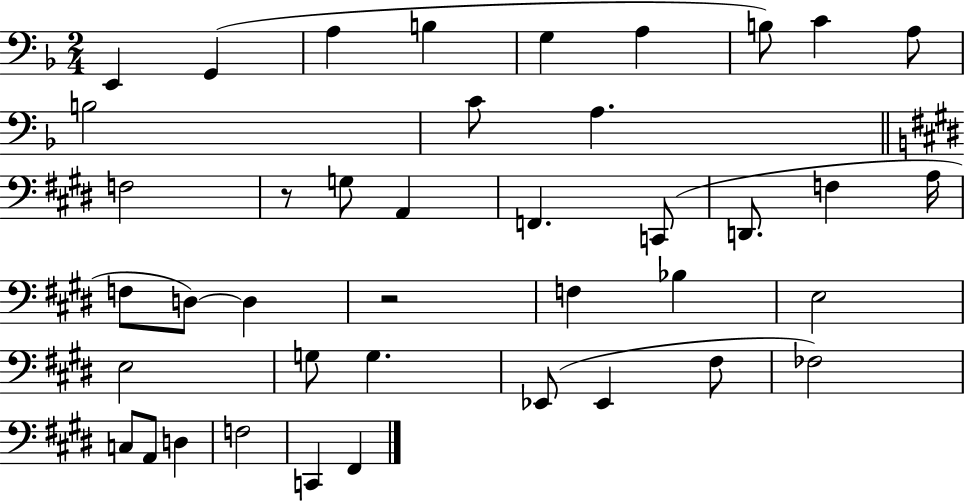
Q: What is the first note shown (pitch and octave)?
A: E2